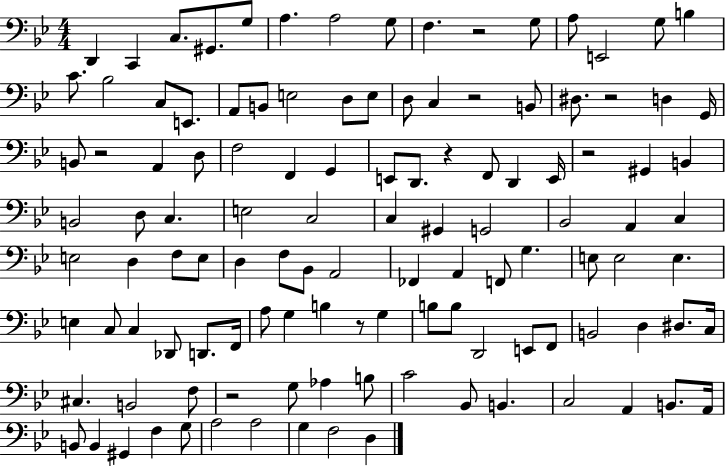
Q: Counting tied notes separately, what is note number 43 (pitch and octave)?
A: B2